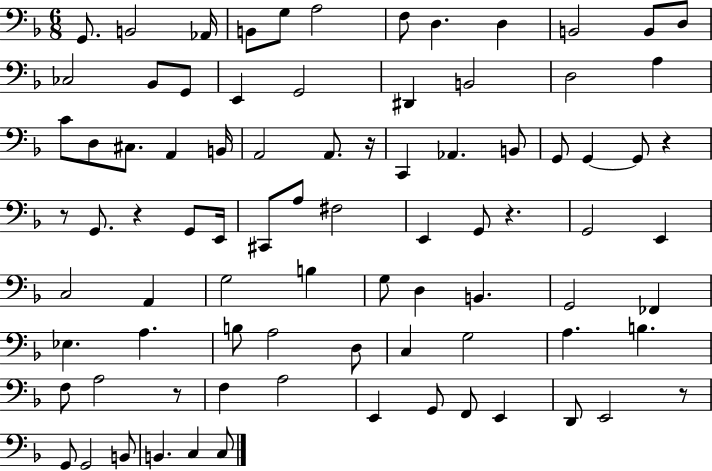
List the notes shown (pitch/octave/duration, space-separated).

G2/e. B2/h Ab2/s B2/e G3/e A3/h F3/e D3/q. D3/q B2/h B2/e D3/e Cb3/h Bb2/e G2/e E2/q G2/h D#2/q B2/h D3/h A3/q C4/e D3/e C#3/e. A2/q B2/s A2/h A2/e. R/s C2/q Ab2/q. B2/e G2/e G2/q G2/e R/q R/e G2/e. R/q G2/e E2/s C#2/e A3/e F#3/h E2/q G2/e R/q. G2/h E2/q C3/h A2/q G3/h B3/q G3/e D3/q B2/q. G2/h Fb2/q Eb3/q. A3/q. B3/e A3/h D3/e C3/q G3/h A3/q. B3/q. F3/e A3/h R/e F3/q A3/h E2/q G2/e F2/e E2/q D2/e E2/h R/e G2/e G2/h B2/e B2/q. C3/q C3/e